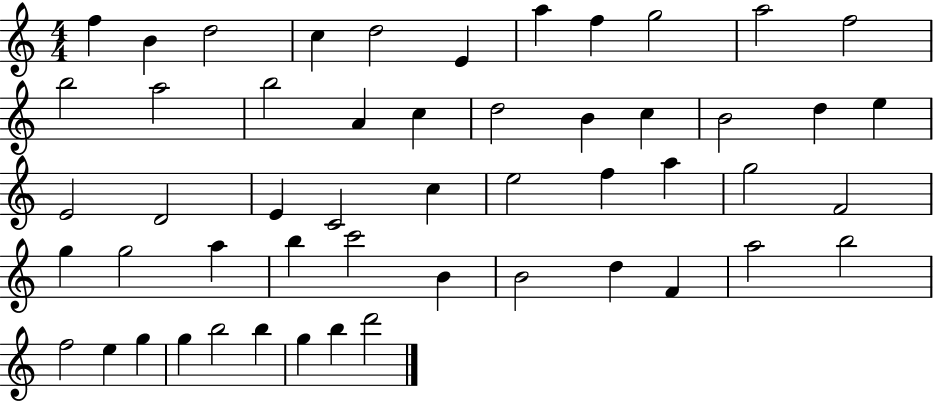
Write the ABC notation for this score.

X:1
T:
M:4/4
L:1/8
K:C
f2 B2 d4 | c2 d4 E2 | a2 f2 g4 | a4 f4 |
b4 a4 | b4 A2 c2 | d4 B2 c2 | B4 d2 e2 |
E4 D4 | E2 C4 c2 | e4 f2 a2 | g4 F4 |
g2 g4 a2 | b2 c'4 B2 | B4 d2 F2 | a4 b4 |
f4 e2 g2 | g2 b4 b2 | g2 b2 d'4 |]